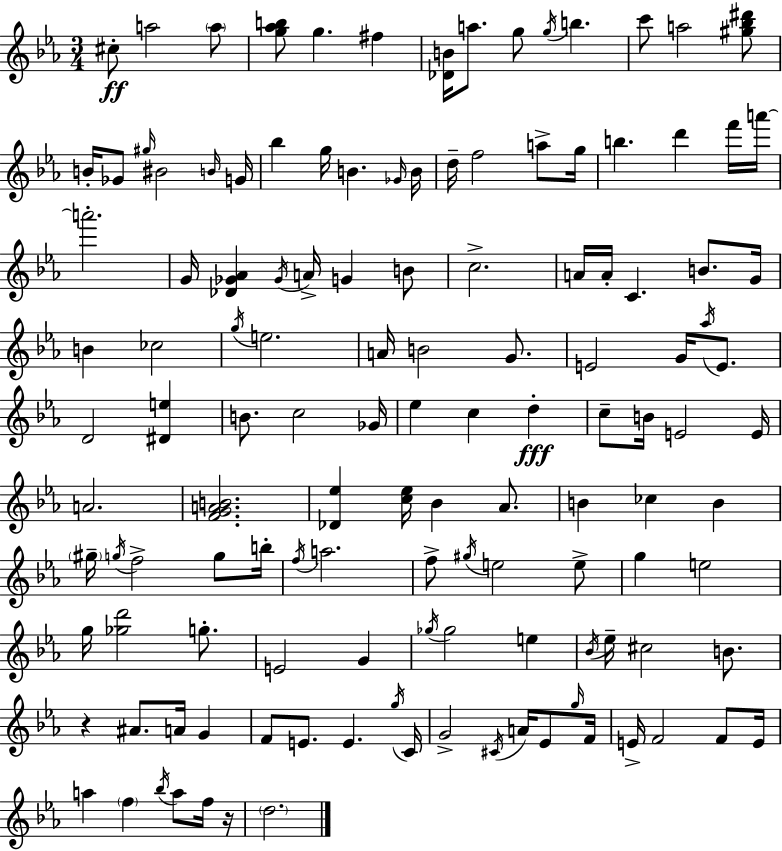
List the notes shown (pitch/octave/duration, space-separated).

C#5/e A5/h A5/e [G5,Ab5,B5]/e G5/q. F#5/q [Db4,B4]/s A5/e. G5/e {G5/s} B5/q. C6/e A5/h [G#5,Bb5,D#6]/e B4/s Gb4/e {G#5/s} B#4/h {B4/s} G4/s Bb5/q G5/s B4/q. {Gb4/s} B4/s D5/s F5/h A5/e G5/s B5/q. D6/q F6/s A6/s A6/h. G4/s [Db4,Gb4,Ab4]/q {Gb4/s} A4/s G4/q B4/e C5/h. A4/s A4/s C4/q. B4/e. G4/s B4/q Cb5/h {G5/s} E5/h. A4/s B4/h G4/e. E4/h G4/s {Ab5/s} E4/e. D4/h [D#4,E5]/q B4/e. C5/h Gb4/s Eb5/q C5/q D5/q C5/e B4/s E4/h E4/s A4/h. [F4,G4,A4,B4]/h. [Db4,Eb5]/q [C5,Eb5]/s Bb4/q Ab4/e. B4/q Cb5/q B4/q G#5/s {G5/s} F5/h G5/e B5/s {F5/s} A5/h. F5/e {G#5/s} E5/h E5/e G5/q E5/h G5/s [Gb5,D6]/h G5/e. E4/h G4/q {Gb5/s} Gb5/h E5/q {Bb4/s} Eb5/s C#5/h B4/e. R/q A#4/e. A4/s G4/q F4/e E4/e. E4/q. {G5/s} C4/s G4/h {C#4/s} A4/s Eb4/e {G5/s} F4/s E4/s F4/h F4/e E4/s A5/q F5/q {Bb5/s} A5/e F5/s R/s D5/h.